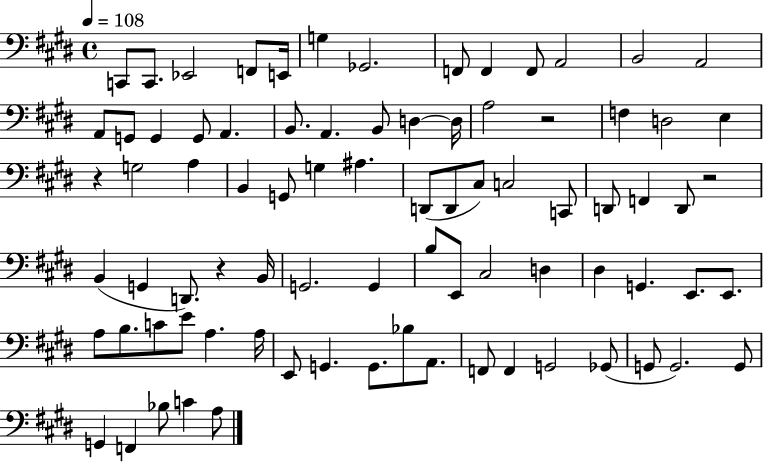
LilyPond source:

{
  \clef bass
  \time 4/4
  \defaultTimeSignature
  \key e \major
  \tempo 4 = 108
  c,8 c,8. ees,2 f,8 e,16 | g4 ges,2. | f,8 f,4 f,8 a,2 | b,2 a,2 | \break a,8 g,8 g,4 g,8 a,4. | b,8. a,4. b,8 d4~ d16 | a2 r2 | f4 d2 e4 | \break r4 g2 a4 | b,4 g,8 g4 ais4. | d,8( d,8 cis8) c2 c,8 | d,8 f,4 d,8 r2 | \break b,4( g,4 d,8.) r4 b,16 | g,2. g,4 | b8 e,8 cis2 d4 | dis4 g,4. e,8. e,8. | \break a8 b8. c'8 e'8 a4. a16 | e,8 g,4. g,8. bes8 a,8. | f,8 f,4 g,2 ges,8( | g,8 g,2.) g,8 | \break g,4 f,4 bes8 c'4 a8 | \bar "|."
}